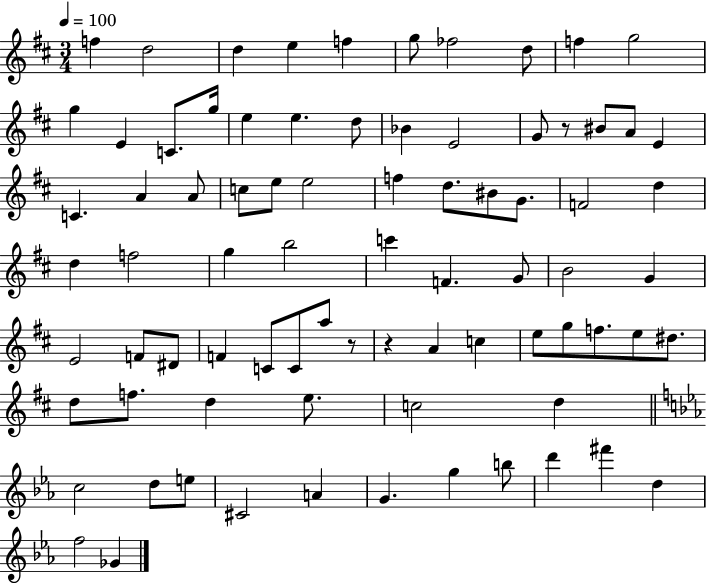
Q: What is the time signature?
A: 3/4